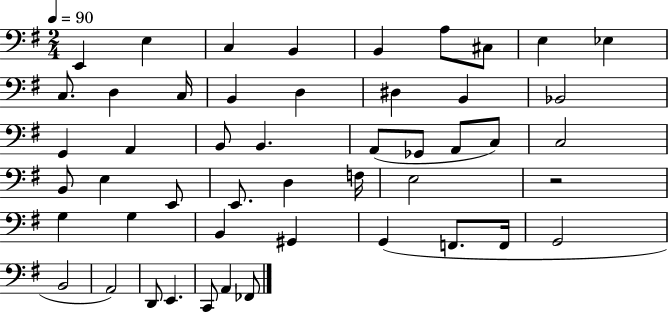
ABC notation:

X:1
T:
M:2/4
L:1/8
Q:1/4=90
K:G clef=bass
E,,2 E,2 | C,2 B,,2 | B,,2 A, ^C, | E,2 _E,2 |
C,3/2 D,2 C,/2 | B,,2 D,2 | ^D,2 B,,2 | _B,,4 |
G,,2 A,,2 | B,, B,,3 | (A,, _G,, A,, C,) | C,4 |
B,, E,2 E,, | E,,3/2 D,2 =F,/2 | E,4 | z4 |
G,2 G,2 | B,,2 ^G,,2 | (G,,2 =F,,3/2 =F,,/2 | G,,4 |
B,,4 | A,,4) | D,, E,,3 | C,, A,,2 _F,, |]